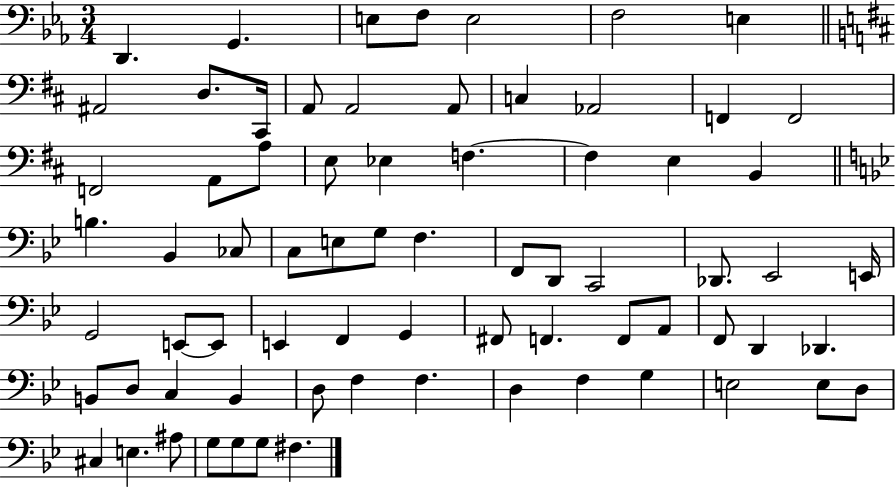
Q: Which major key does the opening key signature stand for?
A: Eb major